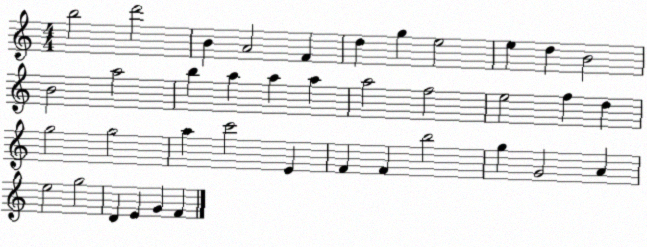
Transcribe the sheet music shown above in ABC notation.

X:1
T:
M:4/4
L:1/8
K:C
b4 d'4 | B2 A4 F2 | d2 g2 e4 | e2 d2 B4 |
B4 a4 | b2 a2 a2 a2 | a4 f4 | e4 f2 d2 |
g4 g4 | a2 c'4 E2 | F2 F2 b4 | g2 G4 A2 |
e4 g4 | D2 E2 G2 F2 |]